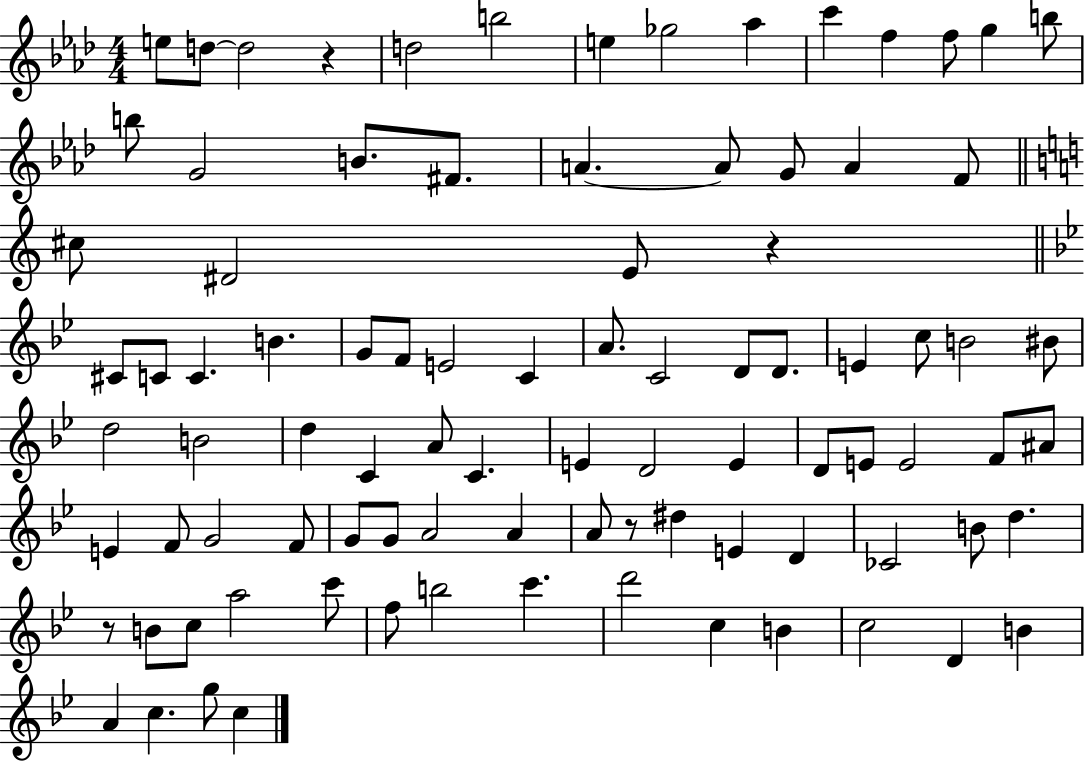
E5/e D5/e D5/h R/q D5/h B5/h E5/q Gb5/h Ab5/q C6/q F5/q F5/e G5/q B5/e B5/e G4/h B4/e. F#4/e. A4/q. A4/e G4/e A4/q F4/e C#5/e D#4/h E4/e R/q C#4/e C4/e C4/q. B4/q. G4/e F4/e E4/h C4/q A4/e. C4/h D4/e D4/e. E4/q C5/e B4/h B#4/e D5/h B4/h D5/q C4/q A4/e C4/q. E4/q D4/h E4/q D4/e E4/e E4/h F4/e A#4/e E4/q F4/e G4/h F4/e G4/e G4/e A4/h A4/q A4/e R/e D#5/q E4/q D4/q Cb4/h B4/e D5/q. R/e B4/e C5/e A5/h C6/e F5/e B5/h C6/q. D6/h C5/q B4/q C5/h D4/q B4/q A4/q C5/q. G5/e C5/q